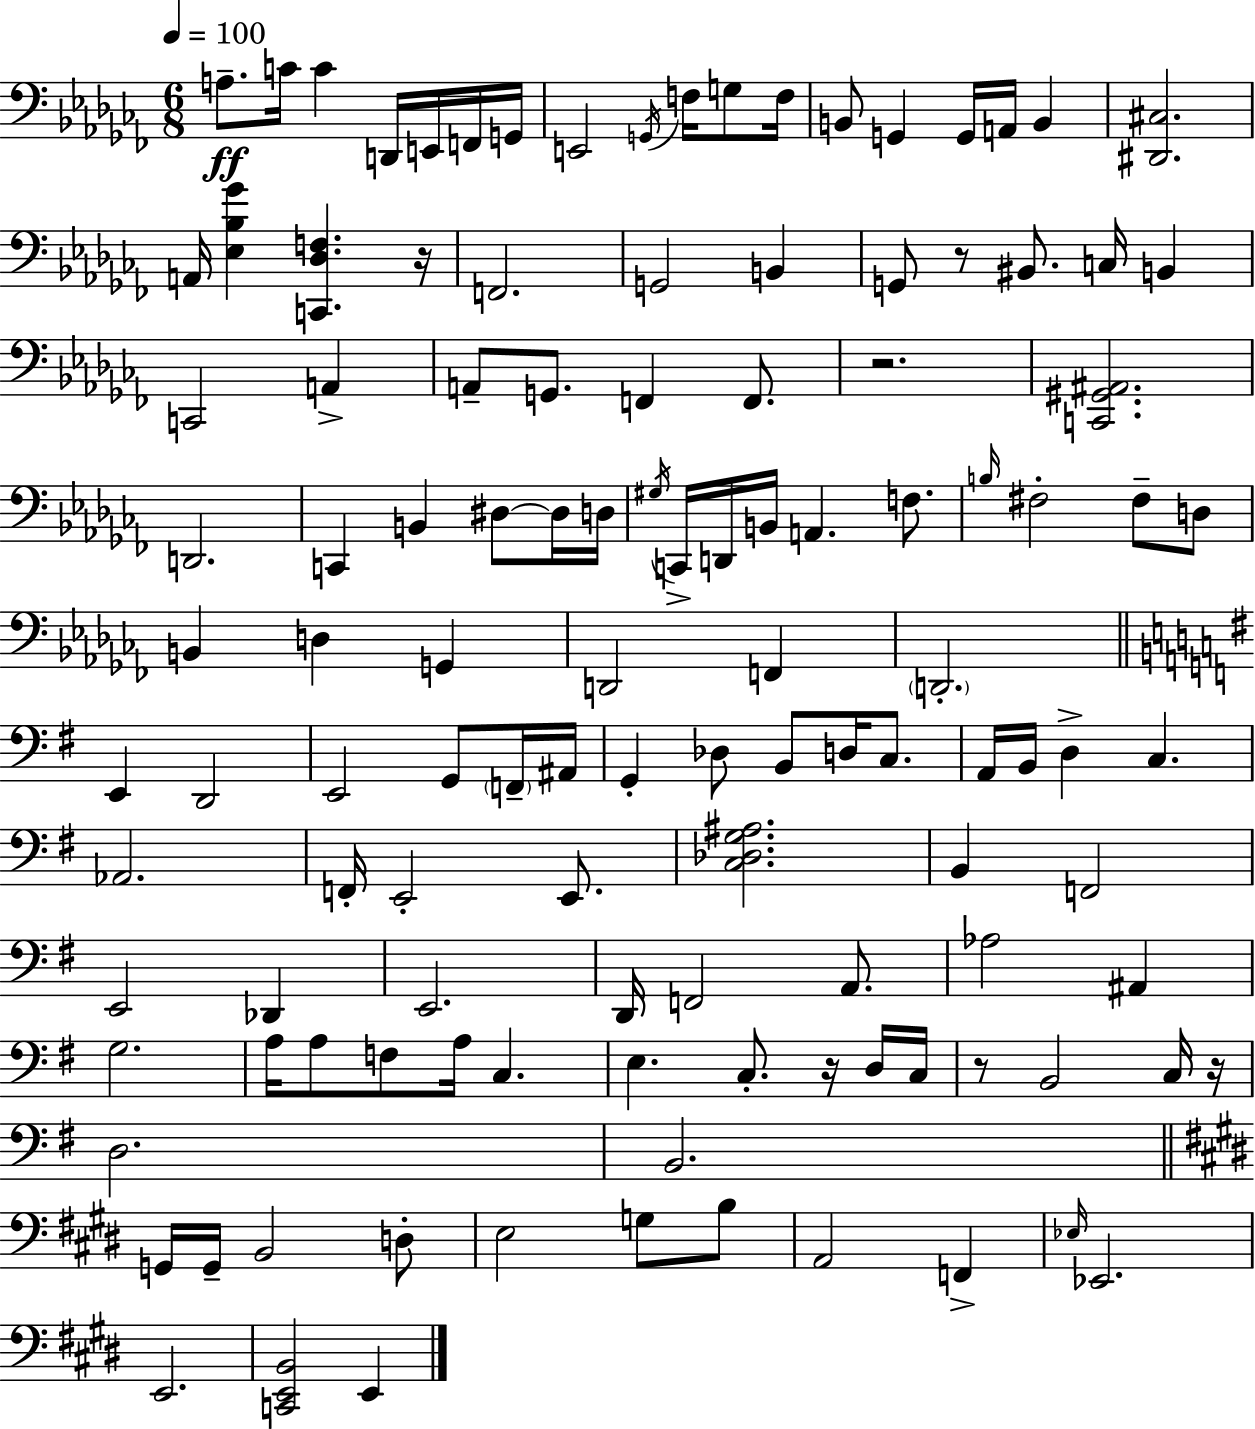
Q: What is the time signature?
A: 6/8